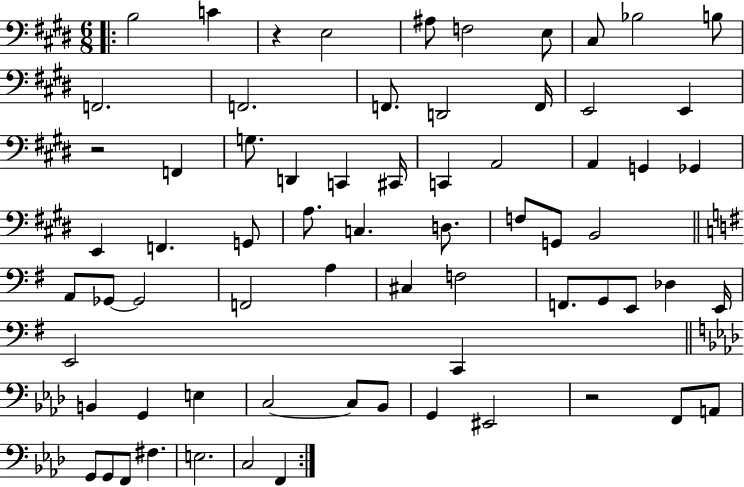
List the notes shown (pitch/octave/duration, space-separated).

B3/h C4/q R/q E3/h A#3/e F3/h E3/e C#3/e Bb3/h B3/e F2/h. F2/h. F2/e. D2/h F2/s E2/h E2/q R/h F2/q G3/e. D2/q C2/q C#2/s C2/q A2/h A2/q G2/q Gb2/q E2/q F2/q. G2/e A3/e. C3/q. D3/e. F3/e G2/e B2/h A2/e Gb2/e Gb2/h F2/h A3/q C#3/q F3/h F2/e. G2/e E2/e Db3/q E2/s E2/h C2/q B2/q G2/q E3/q C3/h C3/e Bb2/e G2/q E#2/h R/h F2/e A2/e G2/e G2/e F2/e F#3/q. E3/h. C3/h F2/q